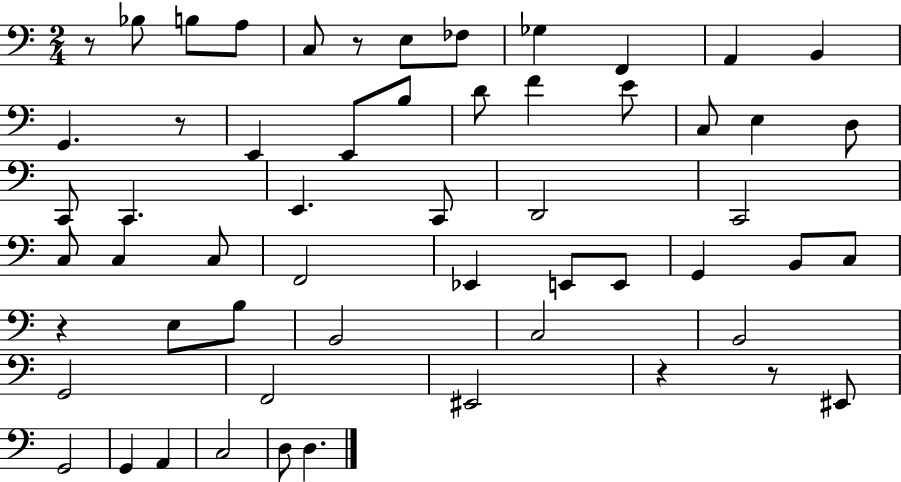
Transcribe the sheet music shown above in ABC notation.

X:1
T:
M:2/4
L:1/8
K:C clef=bass
z _B, =B, A, | C, z E, _F, | _G,2 F,,2 | A,,2 B,,2 |
G,,3 z | E,,2 E,, B, | D F2 E | C, E,2 D, |
C,, C,,3 | E,,3 C,, | D,,4 | C,,4 |
C, C,2 C, | F,,4 | _E,,2 =E,, =E,, | G,,2 B,, C, |
z2 E, B, | B,,4 | C,4 | B,,4 |
G,,4 | F,,4 | ^E,,4 | z2 z ^E,, |
G,,4 | G,,2 A,,2 | C,4 | D, D,3 |]